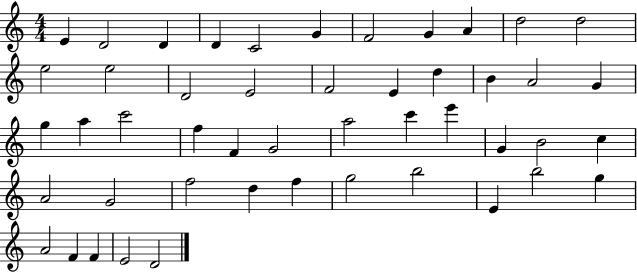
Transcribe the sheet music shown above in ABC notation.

X:1
T:
M:4/4
L:1/8
K:C
E2 D4 D2 | D2 C4 G2 | F4 G2 A2 | d4 d4 |
e4 e4 | D4 E4 | F4 E2 d2 | B2 A4 G2 |
g2 a2 c'4 | f2 F2 G4 | a4 c'2 e'2 | G2 B4 c2 |
A4 G4 | f4 d2 f2 | g4 b4 | E2 b4 g2 |
A4 F2 F2 | E4 D4 |]